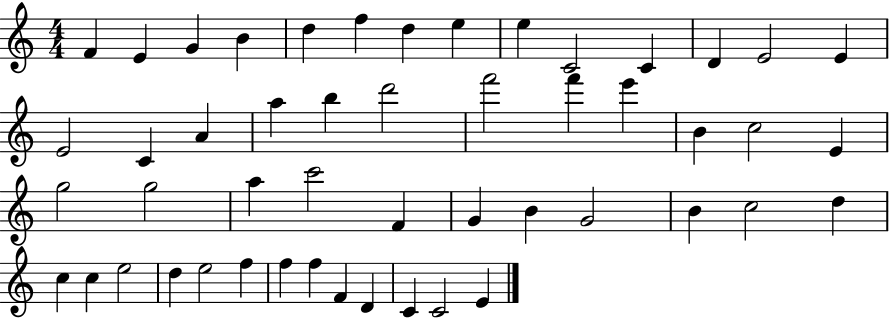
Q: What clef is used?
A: treble